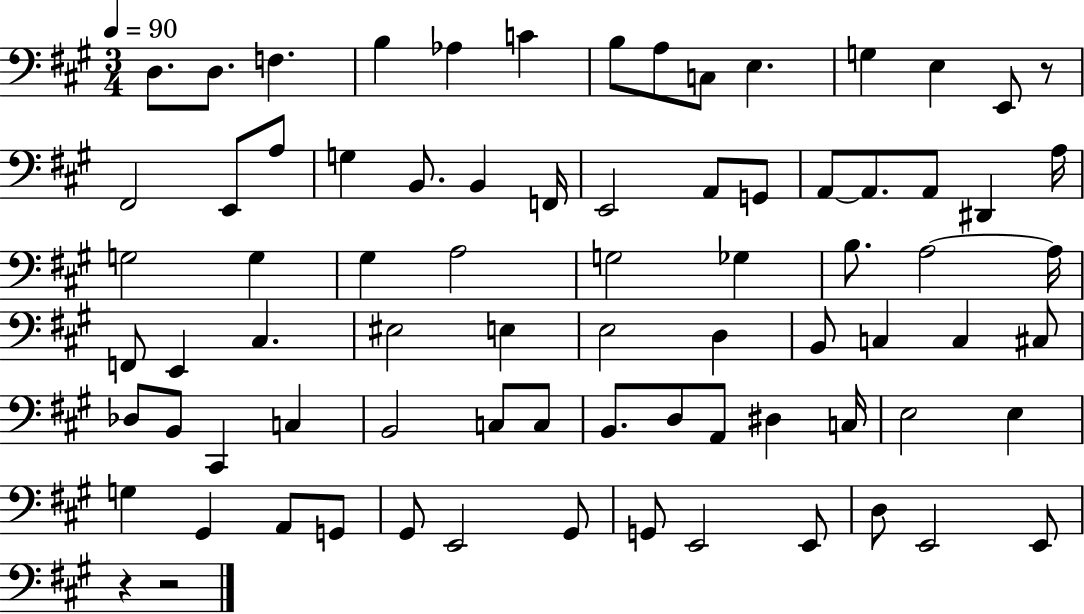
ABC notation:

X:1
T:
M:3/4
L:1/8
Q:1/4=90
K:A clef=bass
D,3/2 D,3/2 =F,3 | B,2 _A,2 =C2 | B, A, =C, E,3 | =G,2 E,2 E,, z |
F,,4 E,, A, | =G,2 B,,3/2 B,,2 =F,,/2 | E,,4 A,, =G,, | A,,- A,,3/2 A,, ^D,,2 A,/2 |
=G,4 =G,2 | G,2 A,4 | =G,4 _G,2 | B,3/2 A,4- A,/2 |
=F,, E,,2 C,3 | ^E,4 =E,2 | E,4 D,2 | B,, =C,2 =C,2 ^C, |
_D, B,, C,,2 =C,2 | B,,4 =C, =C, | B,,3/2 D, A,, ^D,2 =C,/2 | E,4 E,2 |
=G,2 ^G,,2 A,, =G,, | G,, E,,4 G,, | =G,, E,,4 E,, | D, E,,4 E,, |
z2 z4 |]